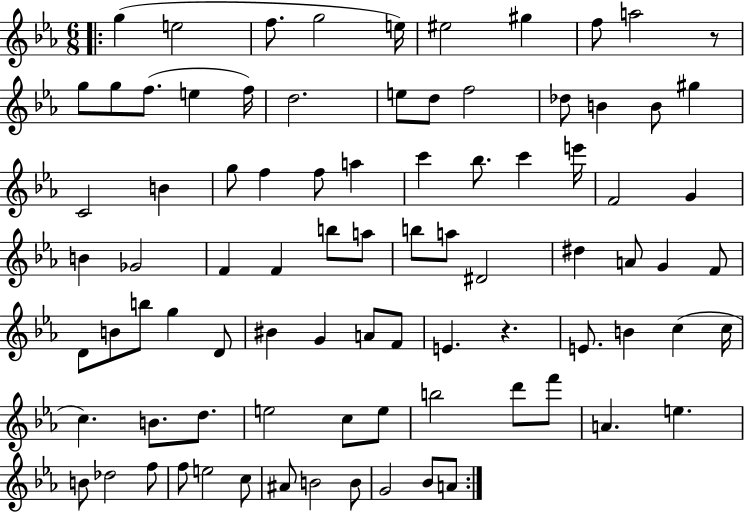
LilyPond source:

{
  \clef treble
  \numericTimeSignature
  \time 6/8
  \key ees \major
  \repeat volta 2 { \bar ".|:" g''4( e''2 | f''8. g''2 e''16) | eis''2 gis''4 | f''8 a''2 r8 | \break g''8 g''8 f''8.( e''4 f''16) | d''2. | e''8 d''8 f''2 | des''8 b'4 b'8 gis''4 | \break c'2 b'4 | g''8 f''4 f''8 a''4 | c'''4 bes''8. c'''4 e'''16 | f'2 g'4 | \break b'4 ges'2 | f'4 f'4 b''8 a''8 | b''8 a''8 dis'2 | dis''4 a'8 g'4 f'8 | \break d'8 b'8 b''8 g''4 d'8 | bis'4 g'4 a'8 f'8 | e'4. r4. | e'8. b'4 c''4( c''16 | \break c''4.) b'8. d''8. | e''2 c''8 e''8 | b''2 d'''8 f'''8 | a'4. e''4. | \break b'8 des''2 f''8 | f''8 e''2 c''8 | ais'8 b'2 b'8 | g'2 bes'8 a'8 | \break }
}